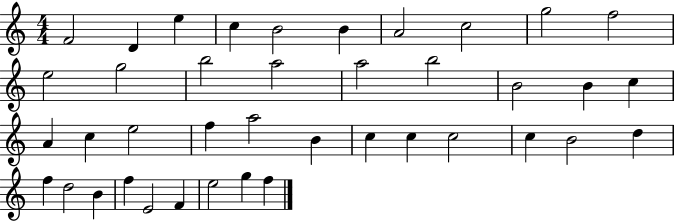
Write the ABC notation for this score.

X:1
T:
M:4/4
L:1/8
K:C
F4 D2 e2 | c2 B4 B2 | A4 c4 | g4 f4 |
e4 g4 | b4 a4 | a4 b4 | B4 B2 c2 |
A2 c2 e4 | f2 a4 B2 | c2 c2 c4 | c2 B4 d2 |
f2 d4 B2 | f2 E4 F2 | e4 g2 f2 |]